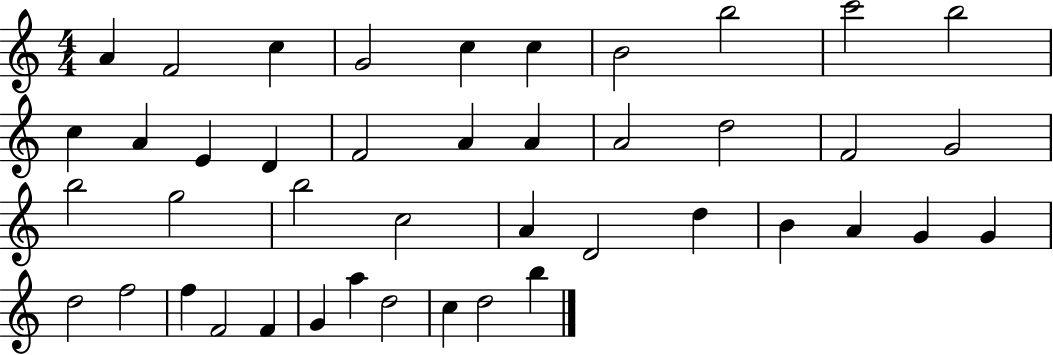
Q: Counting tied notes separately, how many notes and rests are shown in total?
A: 43